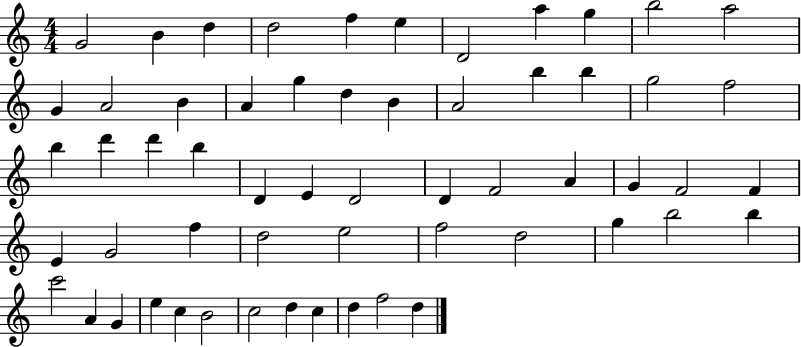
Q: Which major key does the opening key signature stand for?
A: C major